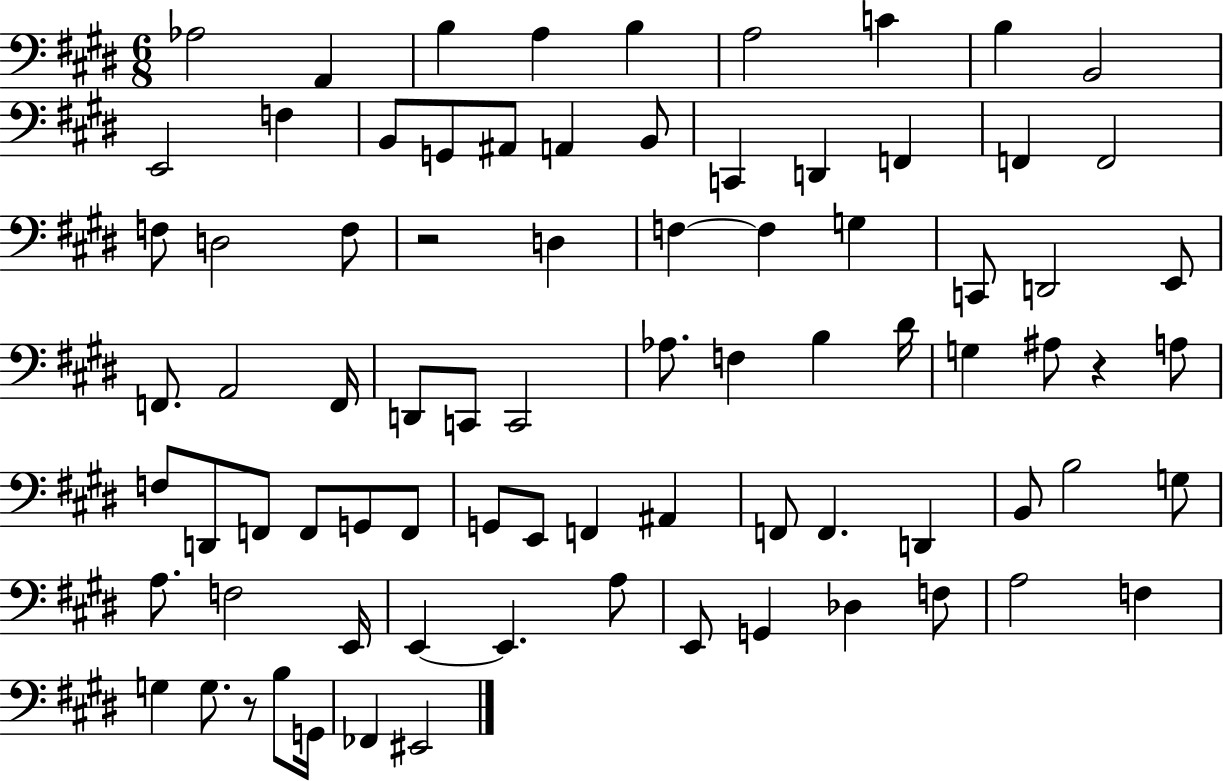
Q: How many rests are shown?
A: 3